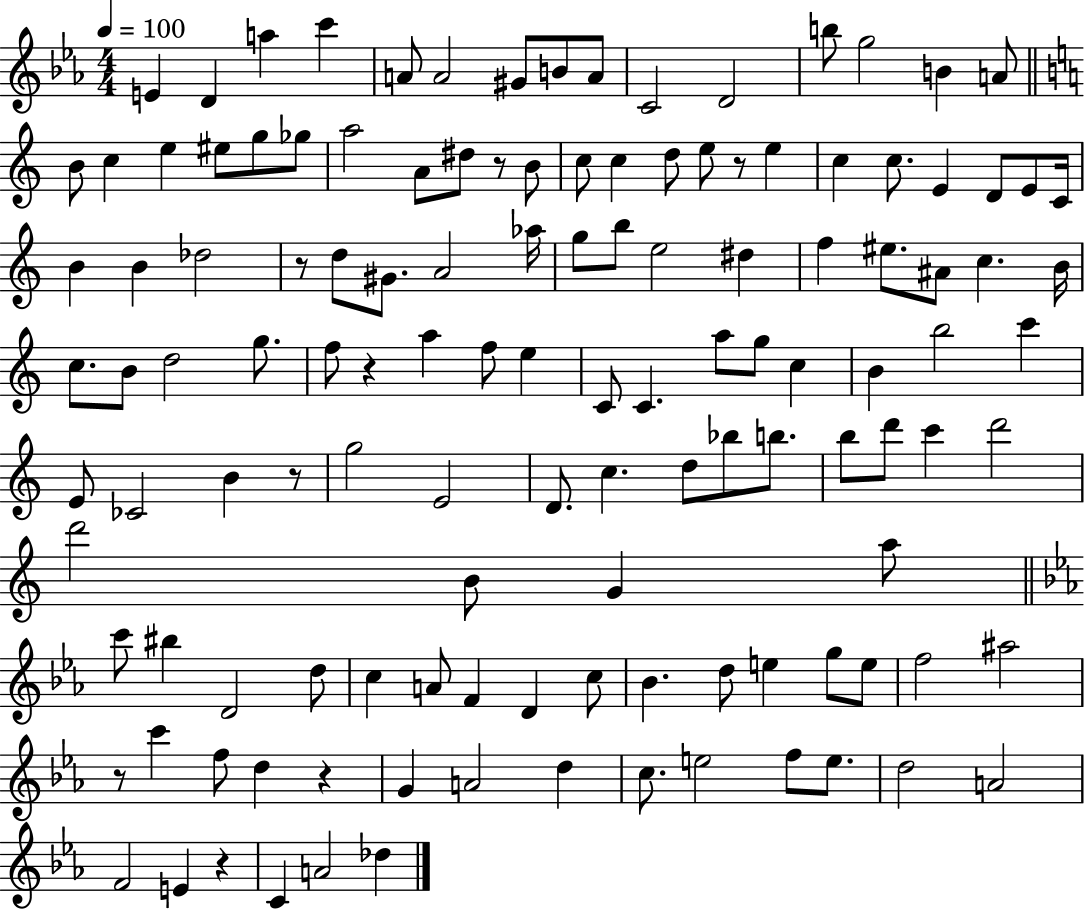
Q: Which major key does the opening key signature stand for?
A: Eb major